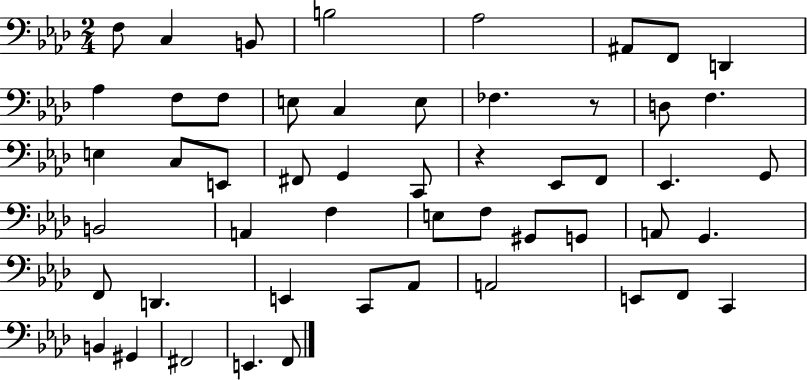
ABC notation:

X:1
T:
M:2/4
L:1/8
K:Ab clef=bass
F, C,2 =B,, | =B,4 | A,4 | ^A,, F,, =D,,2 |
A,2 F, F, | =E, C,2 =E, | _F,3 z | =D, F,3 |
=E,2 C, =E,, | ^F,, G,,2 C,, | z2 E,, F,, | E,,3 G,, |
=B,,4 | =A,,2 F,2 | =E, F, ^G,, =G,, | =A,, G,,3 |
F,, =D,,3 | =E,,2 C,, A,, | =A,,4 | =E,, F,, C,,2 |
=B,,2 ^G,,2 | ^F,,4 | =E,,3 F,, |]